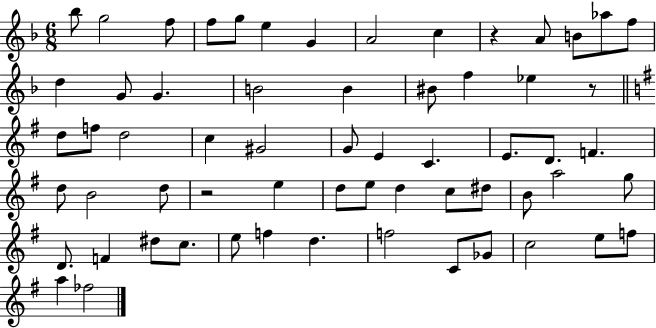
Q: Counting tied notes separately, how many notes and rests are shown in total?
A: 62